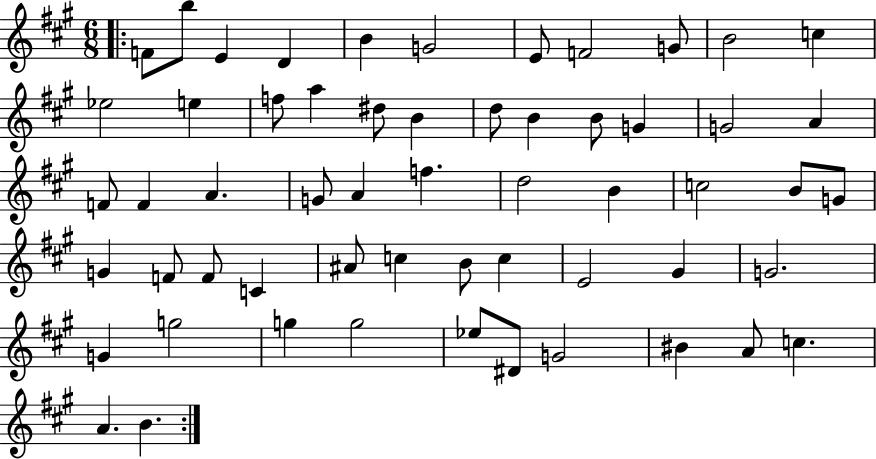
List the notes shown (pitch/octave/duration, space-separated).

F4/e B5/e E4/q D4/q B4/q G4/h E4/e F4/h G4/e B4/h C5/q Eb5/h E5/q F5/e A5/q D#5/e B4/q D5/e B4/q B4/e G4/q G4/h A4/q F4/e F4/q A4/q. G4/e A4/q F5/q. D5/h B4/q C5/h B4/e G4/e G4/q F4/e F4/e C4/q A#4/e C5/q B4/e C5/q E4/h G#4/q G4/h. G4/q G5/h G5/q G5/h Eb5/e D#4/e G4/h B#4/q A4/e C5/q. A4/q. B4/q.